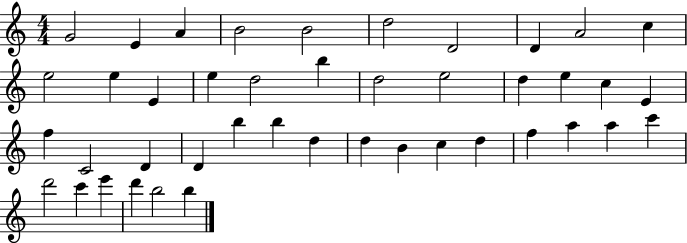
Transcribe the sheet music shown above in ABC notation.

X:1
T:
M:4/4
L:1/8
K:C
G4 E2 A2 | B4 B4 | d4 D4 | D2 A4 c2 |
e4 e2 E2 | e2 d4 b2 | d4 e4 | d2 e2 c2 E2 |
f2 C4 D2 | D2 b2 b2 d2 | d2 B2 c2 d2 | f2 a2 a2 c'2 |
d'4 c'2 e'2 | d'2 b4 b2 |]